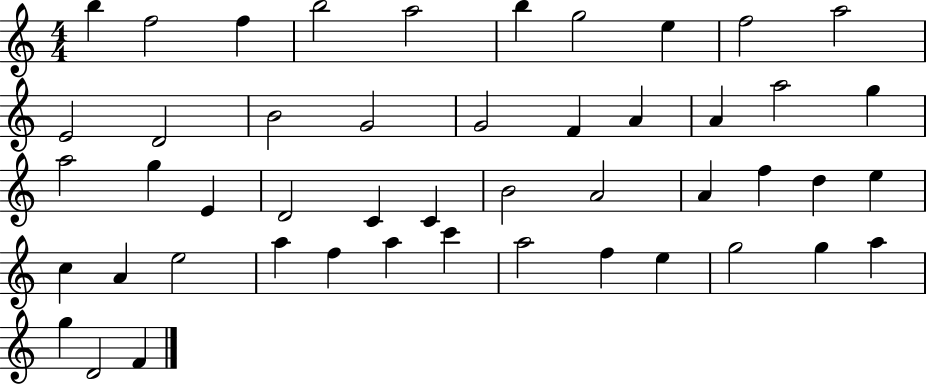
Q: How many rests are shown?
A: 0